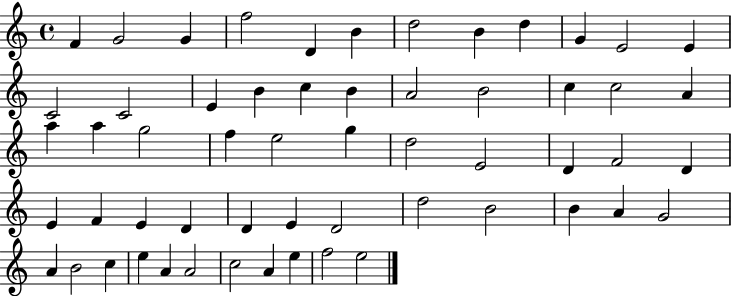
F4/q G4/h G4/q F5/h D4/q B4/q D5/h B4/q D5/q G4/q E4/h E4/q C4/h C4/h E4/q B4/q C5/q B4/q A4/h B4/h C5/q C5/h A4/q A5/q A5/q G5/h F5/q E5/h G5/q D5/h E4/h D4/q F4/h D4/q E4/q F4/q E4/q D4/q D4/q E4/q D4/h D5/h B4/h B4/q A4/q G4/h A4/q B4/h C5/q E5/q A4/q A4/h C5/h A4/q E5/q F5/h E5/h